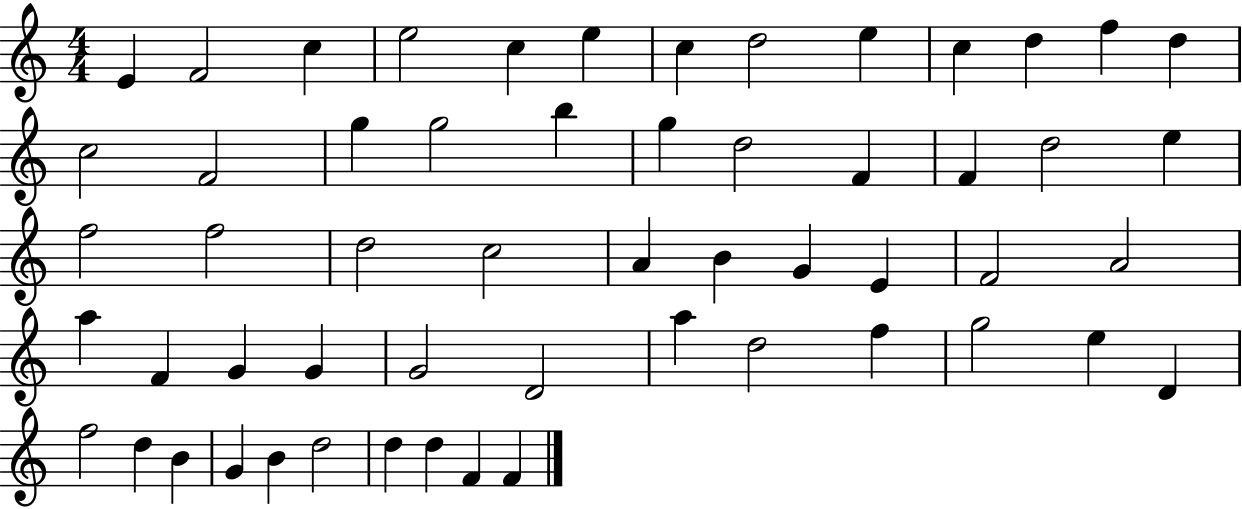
{
  \clef treble
  \numericTimeSignature
  \time 4/4
  \key c \major
  e'4 f'2 c''4 | e''2 c''4 e''4 | c''4 d''2 e''4 | c''4 d''4 f''4 d''4 | \break c''2 f'2 | g''4 g''2 b''4 | g''4 d''2 f'4 | f'4 d''2 e''4 | \break f''2 f''2 | d''2 c''2 | a'4 b'4 g'4 e'4 | f'2 a'2 | \break a''4 f'4 g'4 g'4 | g'2 d'2 | a''4 d''2 f''4 | g''2 e''4 d'4 | \break f''2 d''4 b'4 | g'4 b'4 d''2 | d''4 d''4 f'4 f'4 | \bar "|."
}